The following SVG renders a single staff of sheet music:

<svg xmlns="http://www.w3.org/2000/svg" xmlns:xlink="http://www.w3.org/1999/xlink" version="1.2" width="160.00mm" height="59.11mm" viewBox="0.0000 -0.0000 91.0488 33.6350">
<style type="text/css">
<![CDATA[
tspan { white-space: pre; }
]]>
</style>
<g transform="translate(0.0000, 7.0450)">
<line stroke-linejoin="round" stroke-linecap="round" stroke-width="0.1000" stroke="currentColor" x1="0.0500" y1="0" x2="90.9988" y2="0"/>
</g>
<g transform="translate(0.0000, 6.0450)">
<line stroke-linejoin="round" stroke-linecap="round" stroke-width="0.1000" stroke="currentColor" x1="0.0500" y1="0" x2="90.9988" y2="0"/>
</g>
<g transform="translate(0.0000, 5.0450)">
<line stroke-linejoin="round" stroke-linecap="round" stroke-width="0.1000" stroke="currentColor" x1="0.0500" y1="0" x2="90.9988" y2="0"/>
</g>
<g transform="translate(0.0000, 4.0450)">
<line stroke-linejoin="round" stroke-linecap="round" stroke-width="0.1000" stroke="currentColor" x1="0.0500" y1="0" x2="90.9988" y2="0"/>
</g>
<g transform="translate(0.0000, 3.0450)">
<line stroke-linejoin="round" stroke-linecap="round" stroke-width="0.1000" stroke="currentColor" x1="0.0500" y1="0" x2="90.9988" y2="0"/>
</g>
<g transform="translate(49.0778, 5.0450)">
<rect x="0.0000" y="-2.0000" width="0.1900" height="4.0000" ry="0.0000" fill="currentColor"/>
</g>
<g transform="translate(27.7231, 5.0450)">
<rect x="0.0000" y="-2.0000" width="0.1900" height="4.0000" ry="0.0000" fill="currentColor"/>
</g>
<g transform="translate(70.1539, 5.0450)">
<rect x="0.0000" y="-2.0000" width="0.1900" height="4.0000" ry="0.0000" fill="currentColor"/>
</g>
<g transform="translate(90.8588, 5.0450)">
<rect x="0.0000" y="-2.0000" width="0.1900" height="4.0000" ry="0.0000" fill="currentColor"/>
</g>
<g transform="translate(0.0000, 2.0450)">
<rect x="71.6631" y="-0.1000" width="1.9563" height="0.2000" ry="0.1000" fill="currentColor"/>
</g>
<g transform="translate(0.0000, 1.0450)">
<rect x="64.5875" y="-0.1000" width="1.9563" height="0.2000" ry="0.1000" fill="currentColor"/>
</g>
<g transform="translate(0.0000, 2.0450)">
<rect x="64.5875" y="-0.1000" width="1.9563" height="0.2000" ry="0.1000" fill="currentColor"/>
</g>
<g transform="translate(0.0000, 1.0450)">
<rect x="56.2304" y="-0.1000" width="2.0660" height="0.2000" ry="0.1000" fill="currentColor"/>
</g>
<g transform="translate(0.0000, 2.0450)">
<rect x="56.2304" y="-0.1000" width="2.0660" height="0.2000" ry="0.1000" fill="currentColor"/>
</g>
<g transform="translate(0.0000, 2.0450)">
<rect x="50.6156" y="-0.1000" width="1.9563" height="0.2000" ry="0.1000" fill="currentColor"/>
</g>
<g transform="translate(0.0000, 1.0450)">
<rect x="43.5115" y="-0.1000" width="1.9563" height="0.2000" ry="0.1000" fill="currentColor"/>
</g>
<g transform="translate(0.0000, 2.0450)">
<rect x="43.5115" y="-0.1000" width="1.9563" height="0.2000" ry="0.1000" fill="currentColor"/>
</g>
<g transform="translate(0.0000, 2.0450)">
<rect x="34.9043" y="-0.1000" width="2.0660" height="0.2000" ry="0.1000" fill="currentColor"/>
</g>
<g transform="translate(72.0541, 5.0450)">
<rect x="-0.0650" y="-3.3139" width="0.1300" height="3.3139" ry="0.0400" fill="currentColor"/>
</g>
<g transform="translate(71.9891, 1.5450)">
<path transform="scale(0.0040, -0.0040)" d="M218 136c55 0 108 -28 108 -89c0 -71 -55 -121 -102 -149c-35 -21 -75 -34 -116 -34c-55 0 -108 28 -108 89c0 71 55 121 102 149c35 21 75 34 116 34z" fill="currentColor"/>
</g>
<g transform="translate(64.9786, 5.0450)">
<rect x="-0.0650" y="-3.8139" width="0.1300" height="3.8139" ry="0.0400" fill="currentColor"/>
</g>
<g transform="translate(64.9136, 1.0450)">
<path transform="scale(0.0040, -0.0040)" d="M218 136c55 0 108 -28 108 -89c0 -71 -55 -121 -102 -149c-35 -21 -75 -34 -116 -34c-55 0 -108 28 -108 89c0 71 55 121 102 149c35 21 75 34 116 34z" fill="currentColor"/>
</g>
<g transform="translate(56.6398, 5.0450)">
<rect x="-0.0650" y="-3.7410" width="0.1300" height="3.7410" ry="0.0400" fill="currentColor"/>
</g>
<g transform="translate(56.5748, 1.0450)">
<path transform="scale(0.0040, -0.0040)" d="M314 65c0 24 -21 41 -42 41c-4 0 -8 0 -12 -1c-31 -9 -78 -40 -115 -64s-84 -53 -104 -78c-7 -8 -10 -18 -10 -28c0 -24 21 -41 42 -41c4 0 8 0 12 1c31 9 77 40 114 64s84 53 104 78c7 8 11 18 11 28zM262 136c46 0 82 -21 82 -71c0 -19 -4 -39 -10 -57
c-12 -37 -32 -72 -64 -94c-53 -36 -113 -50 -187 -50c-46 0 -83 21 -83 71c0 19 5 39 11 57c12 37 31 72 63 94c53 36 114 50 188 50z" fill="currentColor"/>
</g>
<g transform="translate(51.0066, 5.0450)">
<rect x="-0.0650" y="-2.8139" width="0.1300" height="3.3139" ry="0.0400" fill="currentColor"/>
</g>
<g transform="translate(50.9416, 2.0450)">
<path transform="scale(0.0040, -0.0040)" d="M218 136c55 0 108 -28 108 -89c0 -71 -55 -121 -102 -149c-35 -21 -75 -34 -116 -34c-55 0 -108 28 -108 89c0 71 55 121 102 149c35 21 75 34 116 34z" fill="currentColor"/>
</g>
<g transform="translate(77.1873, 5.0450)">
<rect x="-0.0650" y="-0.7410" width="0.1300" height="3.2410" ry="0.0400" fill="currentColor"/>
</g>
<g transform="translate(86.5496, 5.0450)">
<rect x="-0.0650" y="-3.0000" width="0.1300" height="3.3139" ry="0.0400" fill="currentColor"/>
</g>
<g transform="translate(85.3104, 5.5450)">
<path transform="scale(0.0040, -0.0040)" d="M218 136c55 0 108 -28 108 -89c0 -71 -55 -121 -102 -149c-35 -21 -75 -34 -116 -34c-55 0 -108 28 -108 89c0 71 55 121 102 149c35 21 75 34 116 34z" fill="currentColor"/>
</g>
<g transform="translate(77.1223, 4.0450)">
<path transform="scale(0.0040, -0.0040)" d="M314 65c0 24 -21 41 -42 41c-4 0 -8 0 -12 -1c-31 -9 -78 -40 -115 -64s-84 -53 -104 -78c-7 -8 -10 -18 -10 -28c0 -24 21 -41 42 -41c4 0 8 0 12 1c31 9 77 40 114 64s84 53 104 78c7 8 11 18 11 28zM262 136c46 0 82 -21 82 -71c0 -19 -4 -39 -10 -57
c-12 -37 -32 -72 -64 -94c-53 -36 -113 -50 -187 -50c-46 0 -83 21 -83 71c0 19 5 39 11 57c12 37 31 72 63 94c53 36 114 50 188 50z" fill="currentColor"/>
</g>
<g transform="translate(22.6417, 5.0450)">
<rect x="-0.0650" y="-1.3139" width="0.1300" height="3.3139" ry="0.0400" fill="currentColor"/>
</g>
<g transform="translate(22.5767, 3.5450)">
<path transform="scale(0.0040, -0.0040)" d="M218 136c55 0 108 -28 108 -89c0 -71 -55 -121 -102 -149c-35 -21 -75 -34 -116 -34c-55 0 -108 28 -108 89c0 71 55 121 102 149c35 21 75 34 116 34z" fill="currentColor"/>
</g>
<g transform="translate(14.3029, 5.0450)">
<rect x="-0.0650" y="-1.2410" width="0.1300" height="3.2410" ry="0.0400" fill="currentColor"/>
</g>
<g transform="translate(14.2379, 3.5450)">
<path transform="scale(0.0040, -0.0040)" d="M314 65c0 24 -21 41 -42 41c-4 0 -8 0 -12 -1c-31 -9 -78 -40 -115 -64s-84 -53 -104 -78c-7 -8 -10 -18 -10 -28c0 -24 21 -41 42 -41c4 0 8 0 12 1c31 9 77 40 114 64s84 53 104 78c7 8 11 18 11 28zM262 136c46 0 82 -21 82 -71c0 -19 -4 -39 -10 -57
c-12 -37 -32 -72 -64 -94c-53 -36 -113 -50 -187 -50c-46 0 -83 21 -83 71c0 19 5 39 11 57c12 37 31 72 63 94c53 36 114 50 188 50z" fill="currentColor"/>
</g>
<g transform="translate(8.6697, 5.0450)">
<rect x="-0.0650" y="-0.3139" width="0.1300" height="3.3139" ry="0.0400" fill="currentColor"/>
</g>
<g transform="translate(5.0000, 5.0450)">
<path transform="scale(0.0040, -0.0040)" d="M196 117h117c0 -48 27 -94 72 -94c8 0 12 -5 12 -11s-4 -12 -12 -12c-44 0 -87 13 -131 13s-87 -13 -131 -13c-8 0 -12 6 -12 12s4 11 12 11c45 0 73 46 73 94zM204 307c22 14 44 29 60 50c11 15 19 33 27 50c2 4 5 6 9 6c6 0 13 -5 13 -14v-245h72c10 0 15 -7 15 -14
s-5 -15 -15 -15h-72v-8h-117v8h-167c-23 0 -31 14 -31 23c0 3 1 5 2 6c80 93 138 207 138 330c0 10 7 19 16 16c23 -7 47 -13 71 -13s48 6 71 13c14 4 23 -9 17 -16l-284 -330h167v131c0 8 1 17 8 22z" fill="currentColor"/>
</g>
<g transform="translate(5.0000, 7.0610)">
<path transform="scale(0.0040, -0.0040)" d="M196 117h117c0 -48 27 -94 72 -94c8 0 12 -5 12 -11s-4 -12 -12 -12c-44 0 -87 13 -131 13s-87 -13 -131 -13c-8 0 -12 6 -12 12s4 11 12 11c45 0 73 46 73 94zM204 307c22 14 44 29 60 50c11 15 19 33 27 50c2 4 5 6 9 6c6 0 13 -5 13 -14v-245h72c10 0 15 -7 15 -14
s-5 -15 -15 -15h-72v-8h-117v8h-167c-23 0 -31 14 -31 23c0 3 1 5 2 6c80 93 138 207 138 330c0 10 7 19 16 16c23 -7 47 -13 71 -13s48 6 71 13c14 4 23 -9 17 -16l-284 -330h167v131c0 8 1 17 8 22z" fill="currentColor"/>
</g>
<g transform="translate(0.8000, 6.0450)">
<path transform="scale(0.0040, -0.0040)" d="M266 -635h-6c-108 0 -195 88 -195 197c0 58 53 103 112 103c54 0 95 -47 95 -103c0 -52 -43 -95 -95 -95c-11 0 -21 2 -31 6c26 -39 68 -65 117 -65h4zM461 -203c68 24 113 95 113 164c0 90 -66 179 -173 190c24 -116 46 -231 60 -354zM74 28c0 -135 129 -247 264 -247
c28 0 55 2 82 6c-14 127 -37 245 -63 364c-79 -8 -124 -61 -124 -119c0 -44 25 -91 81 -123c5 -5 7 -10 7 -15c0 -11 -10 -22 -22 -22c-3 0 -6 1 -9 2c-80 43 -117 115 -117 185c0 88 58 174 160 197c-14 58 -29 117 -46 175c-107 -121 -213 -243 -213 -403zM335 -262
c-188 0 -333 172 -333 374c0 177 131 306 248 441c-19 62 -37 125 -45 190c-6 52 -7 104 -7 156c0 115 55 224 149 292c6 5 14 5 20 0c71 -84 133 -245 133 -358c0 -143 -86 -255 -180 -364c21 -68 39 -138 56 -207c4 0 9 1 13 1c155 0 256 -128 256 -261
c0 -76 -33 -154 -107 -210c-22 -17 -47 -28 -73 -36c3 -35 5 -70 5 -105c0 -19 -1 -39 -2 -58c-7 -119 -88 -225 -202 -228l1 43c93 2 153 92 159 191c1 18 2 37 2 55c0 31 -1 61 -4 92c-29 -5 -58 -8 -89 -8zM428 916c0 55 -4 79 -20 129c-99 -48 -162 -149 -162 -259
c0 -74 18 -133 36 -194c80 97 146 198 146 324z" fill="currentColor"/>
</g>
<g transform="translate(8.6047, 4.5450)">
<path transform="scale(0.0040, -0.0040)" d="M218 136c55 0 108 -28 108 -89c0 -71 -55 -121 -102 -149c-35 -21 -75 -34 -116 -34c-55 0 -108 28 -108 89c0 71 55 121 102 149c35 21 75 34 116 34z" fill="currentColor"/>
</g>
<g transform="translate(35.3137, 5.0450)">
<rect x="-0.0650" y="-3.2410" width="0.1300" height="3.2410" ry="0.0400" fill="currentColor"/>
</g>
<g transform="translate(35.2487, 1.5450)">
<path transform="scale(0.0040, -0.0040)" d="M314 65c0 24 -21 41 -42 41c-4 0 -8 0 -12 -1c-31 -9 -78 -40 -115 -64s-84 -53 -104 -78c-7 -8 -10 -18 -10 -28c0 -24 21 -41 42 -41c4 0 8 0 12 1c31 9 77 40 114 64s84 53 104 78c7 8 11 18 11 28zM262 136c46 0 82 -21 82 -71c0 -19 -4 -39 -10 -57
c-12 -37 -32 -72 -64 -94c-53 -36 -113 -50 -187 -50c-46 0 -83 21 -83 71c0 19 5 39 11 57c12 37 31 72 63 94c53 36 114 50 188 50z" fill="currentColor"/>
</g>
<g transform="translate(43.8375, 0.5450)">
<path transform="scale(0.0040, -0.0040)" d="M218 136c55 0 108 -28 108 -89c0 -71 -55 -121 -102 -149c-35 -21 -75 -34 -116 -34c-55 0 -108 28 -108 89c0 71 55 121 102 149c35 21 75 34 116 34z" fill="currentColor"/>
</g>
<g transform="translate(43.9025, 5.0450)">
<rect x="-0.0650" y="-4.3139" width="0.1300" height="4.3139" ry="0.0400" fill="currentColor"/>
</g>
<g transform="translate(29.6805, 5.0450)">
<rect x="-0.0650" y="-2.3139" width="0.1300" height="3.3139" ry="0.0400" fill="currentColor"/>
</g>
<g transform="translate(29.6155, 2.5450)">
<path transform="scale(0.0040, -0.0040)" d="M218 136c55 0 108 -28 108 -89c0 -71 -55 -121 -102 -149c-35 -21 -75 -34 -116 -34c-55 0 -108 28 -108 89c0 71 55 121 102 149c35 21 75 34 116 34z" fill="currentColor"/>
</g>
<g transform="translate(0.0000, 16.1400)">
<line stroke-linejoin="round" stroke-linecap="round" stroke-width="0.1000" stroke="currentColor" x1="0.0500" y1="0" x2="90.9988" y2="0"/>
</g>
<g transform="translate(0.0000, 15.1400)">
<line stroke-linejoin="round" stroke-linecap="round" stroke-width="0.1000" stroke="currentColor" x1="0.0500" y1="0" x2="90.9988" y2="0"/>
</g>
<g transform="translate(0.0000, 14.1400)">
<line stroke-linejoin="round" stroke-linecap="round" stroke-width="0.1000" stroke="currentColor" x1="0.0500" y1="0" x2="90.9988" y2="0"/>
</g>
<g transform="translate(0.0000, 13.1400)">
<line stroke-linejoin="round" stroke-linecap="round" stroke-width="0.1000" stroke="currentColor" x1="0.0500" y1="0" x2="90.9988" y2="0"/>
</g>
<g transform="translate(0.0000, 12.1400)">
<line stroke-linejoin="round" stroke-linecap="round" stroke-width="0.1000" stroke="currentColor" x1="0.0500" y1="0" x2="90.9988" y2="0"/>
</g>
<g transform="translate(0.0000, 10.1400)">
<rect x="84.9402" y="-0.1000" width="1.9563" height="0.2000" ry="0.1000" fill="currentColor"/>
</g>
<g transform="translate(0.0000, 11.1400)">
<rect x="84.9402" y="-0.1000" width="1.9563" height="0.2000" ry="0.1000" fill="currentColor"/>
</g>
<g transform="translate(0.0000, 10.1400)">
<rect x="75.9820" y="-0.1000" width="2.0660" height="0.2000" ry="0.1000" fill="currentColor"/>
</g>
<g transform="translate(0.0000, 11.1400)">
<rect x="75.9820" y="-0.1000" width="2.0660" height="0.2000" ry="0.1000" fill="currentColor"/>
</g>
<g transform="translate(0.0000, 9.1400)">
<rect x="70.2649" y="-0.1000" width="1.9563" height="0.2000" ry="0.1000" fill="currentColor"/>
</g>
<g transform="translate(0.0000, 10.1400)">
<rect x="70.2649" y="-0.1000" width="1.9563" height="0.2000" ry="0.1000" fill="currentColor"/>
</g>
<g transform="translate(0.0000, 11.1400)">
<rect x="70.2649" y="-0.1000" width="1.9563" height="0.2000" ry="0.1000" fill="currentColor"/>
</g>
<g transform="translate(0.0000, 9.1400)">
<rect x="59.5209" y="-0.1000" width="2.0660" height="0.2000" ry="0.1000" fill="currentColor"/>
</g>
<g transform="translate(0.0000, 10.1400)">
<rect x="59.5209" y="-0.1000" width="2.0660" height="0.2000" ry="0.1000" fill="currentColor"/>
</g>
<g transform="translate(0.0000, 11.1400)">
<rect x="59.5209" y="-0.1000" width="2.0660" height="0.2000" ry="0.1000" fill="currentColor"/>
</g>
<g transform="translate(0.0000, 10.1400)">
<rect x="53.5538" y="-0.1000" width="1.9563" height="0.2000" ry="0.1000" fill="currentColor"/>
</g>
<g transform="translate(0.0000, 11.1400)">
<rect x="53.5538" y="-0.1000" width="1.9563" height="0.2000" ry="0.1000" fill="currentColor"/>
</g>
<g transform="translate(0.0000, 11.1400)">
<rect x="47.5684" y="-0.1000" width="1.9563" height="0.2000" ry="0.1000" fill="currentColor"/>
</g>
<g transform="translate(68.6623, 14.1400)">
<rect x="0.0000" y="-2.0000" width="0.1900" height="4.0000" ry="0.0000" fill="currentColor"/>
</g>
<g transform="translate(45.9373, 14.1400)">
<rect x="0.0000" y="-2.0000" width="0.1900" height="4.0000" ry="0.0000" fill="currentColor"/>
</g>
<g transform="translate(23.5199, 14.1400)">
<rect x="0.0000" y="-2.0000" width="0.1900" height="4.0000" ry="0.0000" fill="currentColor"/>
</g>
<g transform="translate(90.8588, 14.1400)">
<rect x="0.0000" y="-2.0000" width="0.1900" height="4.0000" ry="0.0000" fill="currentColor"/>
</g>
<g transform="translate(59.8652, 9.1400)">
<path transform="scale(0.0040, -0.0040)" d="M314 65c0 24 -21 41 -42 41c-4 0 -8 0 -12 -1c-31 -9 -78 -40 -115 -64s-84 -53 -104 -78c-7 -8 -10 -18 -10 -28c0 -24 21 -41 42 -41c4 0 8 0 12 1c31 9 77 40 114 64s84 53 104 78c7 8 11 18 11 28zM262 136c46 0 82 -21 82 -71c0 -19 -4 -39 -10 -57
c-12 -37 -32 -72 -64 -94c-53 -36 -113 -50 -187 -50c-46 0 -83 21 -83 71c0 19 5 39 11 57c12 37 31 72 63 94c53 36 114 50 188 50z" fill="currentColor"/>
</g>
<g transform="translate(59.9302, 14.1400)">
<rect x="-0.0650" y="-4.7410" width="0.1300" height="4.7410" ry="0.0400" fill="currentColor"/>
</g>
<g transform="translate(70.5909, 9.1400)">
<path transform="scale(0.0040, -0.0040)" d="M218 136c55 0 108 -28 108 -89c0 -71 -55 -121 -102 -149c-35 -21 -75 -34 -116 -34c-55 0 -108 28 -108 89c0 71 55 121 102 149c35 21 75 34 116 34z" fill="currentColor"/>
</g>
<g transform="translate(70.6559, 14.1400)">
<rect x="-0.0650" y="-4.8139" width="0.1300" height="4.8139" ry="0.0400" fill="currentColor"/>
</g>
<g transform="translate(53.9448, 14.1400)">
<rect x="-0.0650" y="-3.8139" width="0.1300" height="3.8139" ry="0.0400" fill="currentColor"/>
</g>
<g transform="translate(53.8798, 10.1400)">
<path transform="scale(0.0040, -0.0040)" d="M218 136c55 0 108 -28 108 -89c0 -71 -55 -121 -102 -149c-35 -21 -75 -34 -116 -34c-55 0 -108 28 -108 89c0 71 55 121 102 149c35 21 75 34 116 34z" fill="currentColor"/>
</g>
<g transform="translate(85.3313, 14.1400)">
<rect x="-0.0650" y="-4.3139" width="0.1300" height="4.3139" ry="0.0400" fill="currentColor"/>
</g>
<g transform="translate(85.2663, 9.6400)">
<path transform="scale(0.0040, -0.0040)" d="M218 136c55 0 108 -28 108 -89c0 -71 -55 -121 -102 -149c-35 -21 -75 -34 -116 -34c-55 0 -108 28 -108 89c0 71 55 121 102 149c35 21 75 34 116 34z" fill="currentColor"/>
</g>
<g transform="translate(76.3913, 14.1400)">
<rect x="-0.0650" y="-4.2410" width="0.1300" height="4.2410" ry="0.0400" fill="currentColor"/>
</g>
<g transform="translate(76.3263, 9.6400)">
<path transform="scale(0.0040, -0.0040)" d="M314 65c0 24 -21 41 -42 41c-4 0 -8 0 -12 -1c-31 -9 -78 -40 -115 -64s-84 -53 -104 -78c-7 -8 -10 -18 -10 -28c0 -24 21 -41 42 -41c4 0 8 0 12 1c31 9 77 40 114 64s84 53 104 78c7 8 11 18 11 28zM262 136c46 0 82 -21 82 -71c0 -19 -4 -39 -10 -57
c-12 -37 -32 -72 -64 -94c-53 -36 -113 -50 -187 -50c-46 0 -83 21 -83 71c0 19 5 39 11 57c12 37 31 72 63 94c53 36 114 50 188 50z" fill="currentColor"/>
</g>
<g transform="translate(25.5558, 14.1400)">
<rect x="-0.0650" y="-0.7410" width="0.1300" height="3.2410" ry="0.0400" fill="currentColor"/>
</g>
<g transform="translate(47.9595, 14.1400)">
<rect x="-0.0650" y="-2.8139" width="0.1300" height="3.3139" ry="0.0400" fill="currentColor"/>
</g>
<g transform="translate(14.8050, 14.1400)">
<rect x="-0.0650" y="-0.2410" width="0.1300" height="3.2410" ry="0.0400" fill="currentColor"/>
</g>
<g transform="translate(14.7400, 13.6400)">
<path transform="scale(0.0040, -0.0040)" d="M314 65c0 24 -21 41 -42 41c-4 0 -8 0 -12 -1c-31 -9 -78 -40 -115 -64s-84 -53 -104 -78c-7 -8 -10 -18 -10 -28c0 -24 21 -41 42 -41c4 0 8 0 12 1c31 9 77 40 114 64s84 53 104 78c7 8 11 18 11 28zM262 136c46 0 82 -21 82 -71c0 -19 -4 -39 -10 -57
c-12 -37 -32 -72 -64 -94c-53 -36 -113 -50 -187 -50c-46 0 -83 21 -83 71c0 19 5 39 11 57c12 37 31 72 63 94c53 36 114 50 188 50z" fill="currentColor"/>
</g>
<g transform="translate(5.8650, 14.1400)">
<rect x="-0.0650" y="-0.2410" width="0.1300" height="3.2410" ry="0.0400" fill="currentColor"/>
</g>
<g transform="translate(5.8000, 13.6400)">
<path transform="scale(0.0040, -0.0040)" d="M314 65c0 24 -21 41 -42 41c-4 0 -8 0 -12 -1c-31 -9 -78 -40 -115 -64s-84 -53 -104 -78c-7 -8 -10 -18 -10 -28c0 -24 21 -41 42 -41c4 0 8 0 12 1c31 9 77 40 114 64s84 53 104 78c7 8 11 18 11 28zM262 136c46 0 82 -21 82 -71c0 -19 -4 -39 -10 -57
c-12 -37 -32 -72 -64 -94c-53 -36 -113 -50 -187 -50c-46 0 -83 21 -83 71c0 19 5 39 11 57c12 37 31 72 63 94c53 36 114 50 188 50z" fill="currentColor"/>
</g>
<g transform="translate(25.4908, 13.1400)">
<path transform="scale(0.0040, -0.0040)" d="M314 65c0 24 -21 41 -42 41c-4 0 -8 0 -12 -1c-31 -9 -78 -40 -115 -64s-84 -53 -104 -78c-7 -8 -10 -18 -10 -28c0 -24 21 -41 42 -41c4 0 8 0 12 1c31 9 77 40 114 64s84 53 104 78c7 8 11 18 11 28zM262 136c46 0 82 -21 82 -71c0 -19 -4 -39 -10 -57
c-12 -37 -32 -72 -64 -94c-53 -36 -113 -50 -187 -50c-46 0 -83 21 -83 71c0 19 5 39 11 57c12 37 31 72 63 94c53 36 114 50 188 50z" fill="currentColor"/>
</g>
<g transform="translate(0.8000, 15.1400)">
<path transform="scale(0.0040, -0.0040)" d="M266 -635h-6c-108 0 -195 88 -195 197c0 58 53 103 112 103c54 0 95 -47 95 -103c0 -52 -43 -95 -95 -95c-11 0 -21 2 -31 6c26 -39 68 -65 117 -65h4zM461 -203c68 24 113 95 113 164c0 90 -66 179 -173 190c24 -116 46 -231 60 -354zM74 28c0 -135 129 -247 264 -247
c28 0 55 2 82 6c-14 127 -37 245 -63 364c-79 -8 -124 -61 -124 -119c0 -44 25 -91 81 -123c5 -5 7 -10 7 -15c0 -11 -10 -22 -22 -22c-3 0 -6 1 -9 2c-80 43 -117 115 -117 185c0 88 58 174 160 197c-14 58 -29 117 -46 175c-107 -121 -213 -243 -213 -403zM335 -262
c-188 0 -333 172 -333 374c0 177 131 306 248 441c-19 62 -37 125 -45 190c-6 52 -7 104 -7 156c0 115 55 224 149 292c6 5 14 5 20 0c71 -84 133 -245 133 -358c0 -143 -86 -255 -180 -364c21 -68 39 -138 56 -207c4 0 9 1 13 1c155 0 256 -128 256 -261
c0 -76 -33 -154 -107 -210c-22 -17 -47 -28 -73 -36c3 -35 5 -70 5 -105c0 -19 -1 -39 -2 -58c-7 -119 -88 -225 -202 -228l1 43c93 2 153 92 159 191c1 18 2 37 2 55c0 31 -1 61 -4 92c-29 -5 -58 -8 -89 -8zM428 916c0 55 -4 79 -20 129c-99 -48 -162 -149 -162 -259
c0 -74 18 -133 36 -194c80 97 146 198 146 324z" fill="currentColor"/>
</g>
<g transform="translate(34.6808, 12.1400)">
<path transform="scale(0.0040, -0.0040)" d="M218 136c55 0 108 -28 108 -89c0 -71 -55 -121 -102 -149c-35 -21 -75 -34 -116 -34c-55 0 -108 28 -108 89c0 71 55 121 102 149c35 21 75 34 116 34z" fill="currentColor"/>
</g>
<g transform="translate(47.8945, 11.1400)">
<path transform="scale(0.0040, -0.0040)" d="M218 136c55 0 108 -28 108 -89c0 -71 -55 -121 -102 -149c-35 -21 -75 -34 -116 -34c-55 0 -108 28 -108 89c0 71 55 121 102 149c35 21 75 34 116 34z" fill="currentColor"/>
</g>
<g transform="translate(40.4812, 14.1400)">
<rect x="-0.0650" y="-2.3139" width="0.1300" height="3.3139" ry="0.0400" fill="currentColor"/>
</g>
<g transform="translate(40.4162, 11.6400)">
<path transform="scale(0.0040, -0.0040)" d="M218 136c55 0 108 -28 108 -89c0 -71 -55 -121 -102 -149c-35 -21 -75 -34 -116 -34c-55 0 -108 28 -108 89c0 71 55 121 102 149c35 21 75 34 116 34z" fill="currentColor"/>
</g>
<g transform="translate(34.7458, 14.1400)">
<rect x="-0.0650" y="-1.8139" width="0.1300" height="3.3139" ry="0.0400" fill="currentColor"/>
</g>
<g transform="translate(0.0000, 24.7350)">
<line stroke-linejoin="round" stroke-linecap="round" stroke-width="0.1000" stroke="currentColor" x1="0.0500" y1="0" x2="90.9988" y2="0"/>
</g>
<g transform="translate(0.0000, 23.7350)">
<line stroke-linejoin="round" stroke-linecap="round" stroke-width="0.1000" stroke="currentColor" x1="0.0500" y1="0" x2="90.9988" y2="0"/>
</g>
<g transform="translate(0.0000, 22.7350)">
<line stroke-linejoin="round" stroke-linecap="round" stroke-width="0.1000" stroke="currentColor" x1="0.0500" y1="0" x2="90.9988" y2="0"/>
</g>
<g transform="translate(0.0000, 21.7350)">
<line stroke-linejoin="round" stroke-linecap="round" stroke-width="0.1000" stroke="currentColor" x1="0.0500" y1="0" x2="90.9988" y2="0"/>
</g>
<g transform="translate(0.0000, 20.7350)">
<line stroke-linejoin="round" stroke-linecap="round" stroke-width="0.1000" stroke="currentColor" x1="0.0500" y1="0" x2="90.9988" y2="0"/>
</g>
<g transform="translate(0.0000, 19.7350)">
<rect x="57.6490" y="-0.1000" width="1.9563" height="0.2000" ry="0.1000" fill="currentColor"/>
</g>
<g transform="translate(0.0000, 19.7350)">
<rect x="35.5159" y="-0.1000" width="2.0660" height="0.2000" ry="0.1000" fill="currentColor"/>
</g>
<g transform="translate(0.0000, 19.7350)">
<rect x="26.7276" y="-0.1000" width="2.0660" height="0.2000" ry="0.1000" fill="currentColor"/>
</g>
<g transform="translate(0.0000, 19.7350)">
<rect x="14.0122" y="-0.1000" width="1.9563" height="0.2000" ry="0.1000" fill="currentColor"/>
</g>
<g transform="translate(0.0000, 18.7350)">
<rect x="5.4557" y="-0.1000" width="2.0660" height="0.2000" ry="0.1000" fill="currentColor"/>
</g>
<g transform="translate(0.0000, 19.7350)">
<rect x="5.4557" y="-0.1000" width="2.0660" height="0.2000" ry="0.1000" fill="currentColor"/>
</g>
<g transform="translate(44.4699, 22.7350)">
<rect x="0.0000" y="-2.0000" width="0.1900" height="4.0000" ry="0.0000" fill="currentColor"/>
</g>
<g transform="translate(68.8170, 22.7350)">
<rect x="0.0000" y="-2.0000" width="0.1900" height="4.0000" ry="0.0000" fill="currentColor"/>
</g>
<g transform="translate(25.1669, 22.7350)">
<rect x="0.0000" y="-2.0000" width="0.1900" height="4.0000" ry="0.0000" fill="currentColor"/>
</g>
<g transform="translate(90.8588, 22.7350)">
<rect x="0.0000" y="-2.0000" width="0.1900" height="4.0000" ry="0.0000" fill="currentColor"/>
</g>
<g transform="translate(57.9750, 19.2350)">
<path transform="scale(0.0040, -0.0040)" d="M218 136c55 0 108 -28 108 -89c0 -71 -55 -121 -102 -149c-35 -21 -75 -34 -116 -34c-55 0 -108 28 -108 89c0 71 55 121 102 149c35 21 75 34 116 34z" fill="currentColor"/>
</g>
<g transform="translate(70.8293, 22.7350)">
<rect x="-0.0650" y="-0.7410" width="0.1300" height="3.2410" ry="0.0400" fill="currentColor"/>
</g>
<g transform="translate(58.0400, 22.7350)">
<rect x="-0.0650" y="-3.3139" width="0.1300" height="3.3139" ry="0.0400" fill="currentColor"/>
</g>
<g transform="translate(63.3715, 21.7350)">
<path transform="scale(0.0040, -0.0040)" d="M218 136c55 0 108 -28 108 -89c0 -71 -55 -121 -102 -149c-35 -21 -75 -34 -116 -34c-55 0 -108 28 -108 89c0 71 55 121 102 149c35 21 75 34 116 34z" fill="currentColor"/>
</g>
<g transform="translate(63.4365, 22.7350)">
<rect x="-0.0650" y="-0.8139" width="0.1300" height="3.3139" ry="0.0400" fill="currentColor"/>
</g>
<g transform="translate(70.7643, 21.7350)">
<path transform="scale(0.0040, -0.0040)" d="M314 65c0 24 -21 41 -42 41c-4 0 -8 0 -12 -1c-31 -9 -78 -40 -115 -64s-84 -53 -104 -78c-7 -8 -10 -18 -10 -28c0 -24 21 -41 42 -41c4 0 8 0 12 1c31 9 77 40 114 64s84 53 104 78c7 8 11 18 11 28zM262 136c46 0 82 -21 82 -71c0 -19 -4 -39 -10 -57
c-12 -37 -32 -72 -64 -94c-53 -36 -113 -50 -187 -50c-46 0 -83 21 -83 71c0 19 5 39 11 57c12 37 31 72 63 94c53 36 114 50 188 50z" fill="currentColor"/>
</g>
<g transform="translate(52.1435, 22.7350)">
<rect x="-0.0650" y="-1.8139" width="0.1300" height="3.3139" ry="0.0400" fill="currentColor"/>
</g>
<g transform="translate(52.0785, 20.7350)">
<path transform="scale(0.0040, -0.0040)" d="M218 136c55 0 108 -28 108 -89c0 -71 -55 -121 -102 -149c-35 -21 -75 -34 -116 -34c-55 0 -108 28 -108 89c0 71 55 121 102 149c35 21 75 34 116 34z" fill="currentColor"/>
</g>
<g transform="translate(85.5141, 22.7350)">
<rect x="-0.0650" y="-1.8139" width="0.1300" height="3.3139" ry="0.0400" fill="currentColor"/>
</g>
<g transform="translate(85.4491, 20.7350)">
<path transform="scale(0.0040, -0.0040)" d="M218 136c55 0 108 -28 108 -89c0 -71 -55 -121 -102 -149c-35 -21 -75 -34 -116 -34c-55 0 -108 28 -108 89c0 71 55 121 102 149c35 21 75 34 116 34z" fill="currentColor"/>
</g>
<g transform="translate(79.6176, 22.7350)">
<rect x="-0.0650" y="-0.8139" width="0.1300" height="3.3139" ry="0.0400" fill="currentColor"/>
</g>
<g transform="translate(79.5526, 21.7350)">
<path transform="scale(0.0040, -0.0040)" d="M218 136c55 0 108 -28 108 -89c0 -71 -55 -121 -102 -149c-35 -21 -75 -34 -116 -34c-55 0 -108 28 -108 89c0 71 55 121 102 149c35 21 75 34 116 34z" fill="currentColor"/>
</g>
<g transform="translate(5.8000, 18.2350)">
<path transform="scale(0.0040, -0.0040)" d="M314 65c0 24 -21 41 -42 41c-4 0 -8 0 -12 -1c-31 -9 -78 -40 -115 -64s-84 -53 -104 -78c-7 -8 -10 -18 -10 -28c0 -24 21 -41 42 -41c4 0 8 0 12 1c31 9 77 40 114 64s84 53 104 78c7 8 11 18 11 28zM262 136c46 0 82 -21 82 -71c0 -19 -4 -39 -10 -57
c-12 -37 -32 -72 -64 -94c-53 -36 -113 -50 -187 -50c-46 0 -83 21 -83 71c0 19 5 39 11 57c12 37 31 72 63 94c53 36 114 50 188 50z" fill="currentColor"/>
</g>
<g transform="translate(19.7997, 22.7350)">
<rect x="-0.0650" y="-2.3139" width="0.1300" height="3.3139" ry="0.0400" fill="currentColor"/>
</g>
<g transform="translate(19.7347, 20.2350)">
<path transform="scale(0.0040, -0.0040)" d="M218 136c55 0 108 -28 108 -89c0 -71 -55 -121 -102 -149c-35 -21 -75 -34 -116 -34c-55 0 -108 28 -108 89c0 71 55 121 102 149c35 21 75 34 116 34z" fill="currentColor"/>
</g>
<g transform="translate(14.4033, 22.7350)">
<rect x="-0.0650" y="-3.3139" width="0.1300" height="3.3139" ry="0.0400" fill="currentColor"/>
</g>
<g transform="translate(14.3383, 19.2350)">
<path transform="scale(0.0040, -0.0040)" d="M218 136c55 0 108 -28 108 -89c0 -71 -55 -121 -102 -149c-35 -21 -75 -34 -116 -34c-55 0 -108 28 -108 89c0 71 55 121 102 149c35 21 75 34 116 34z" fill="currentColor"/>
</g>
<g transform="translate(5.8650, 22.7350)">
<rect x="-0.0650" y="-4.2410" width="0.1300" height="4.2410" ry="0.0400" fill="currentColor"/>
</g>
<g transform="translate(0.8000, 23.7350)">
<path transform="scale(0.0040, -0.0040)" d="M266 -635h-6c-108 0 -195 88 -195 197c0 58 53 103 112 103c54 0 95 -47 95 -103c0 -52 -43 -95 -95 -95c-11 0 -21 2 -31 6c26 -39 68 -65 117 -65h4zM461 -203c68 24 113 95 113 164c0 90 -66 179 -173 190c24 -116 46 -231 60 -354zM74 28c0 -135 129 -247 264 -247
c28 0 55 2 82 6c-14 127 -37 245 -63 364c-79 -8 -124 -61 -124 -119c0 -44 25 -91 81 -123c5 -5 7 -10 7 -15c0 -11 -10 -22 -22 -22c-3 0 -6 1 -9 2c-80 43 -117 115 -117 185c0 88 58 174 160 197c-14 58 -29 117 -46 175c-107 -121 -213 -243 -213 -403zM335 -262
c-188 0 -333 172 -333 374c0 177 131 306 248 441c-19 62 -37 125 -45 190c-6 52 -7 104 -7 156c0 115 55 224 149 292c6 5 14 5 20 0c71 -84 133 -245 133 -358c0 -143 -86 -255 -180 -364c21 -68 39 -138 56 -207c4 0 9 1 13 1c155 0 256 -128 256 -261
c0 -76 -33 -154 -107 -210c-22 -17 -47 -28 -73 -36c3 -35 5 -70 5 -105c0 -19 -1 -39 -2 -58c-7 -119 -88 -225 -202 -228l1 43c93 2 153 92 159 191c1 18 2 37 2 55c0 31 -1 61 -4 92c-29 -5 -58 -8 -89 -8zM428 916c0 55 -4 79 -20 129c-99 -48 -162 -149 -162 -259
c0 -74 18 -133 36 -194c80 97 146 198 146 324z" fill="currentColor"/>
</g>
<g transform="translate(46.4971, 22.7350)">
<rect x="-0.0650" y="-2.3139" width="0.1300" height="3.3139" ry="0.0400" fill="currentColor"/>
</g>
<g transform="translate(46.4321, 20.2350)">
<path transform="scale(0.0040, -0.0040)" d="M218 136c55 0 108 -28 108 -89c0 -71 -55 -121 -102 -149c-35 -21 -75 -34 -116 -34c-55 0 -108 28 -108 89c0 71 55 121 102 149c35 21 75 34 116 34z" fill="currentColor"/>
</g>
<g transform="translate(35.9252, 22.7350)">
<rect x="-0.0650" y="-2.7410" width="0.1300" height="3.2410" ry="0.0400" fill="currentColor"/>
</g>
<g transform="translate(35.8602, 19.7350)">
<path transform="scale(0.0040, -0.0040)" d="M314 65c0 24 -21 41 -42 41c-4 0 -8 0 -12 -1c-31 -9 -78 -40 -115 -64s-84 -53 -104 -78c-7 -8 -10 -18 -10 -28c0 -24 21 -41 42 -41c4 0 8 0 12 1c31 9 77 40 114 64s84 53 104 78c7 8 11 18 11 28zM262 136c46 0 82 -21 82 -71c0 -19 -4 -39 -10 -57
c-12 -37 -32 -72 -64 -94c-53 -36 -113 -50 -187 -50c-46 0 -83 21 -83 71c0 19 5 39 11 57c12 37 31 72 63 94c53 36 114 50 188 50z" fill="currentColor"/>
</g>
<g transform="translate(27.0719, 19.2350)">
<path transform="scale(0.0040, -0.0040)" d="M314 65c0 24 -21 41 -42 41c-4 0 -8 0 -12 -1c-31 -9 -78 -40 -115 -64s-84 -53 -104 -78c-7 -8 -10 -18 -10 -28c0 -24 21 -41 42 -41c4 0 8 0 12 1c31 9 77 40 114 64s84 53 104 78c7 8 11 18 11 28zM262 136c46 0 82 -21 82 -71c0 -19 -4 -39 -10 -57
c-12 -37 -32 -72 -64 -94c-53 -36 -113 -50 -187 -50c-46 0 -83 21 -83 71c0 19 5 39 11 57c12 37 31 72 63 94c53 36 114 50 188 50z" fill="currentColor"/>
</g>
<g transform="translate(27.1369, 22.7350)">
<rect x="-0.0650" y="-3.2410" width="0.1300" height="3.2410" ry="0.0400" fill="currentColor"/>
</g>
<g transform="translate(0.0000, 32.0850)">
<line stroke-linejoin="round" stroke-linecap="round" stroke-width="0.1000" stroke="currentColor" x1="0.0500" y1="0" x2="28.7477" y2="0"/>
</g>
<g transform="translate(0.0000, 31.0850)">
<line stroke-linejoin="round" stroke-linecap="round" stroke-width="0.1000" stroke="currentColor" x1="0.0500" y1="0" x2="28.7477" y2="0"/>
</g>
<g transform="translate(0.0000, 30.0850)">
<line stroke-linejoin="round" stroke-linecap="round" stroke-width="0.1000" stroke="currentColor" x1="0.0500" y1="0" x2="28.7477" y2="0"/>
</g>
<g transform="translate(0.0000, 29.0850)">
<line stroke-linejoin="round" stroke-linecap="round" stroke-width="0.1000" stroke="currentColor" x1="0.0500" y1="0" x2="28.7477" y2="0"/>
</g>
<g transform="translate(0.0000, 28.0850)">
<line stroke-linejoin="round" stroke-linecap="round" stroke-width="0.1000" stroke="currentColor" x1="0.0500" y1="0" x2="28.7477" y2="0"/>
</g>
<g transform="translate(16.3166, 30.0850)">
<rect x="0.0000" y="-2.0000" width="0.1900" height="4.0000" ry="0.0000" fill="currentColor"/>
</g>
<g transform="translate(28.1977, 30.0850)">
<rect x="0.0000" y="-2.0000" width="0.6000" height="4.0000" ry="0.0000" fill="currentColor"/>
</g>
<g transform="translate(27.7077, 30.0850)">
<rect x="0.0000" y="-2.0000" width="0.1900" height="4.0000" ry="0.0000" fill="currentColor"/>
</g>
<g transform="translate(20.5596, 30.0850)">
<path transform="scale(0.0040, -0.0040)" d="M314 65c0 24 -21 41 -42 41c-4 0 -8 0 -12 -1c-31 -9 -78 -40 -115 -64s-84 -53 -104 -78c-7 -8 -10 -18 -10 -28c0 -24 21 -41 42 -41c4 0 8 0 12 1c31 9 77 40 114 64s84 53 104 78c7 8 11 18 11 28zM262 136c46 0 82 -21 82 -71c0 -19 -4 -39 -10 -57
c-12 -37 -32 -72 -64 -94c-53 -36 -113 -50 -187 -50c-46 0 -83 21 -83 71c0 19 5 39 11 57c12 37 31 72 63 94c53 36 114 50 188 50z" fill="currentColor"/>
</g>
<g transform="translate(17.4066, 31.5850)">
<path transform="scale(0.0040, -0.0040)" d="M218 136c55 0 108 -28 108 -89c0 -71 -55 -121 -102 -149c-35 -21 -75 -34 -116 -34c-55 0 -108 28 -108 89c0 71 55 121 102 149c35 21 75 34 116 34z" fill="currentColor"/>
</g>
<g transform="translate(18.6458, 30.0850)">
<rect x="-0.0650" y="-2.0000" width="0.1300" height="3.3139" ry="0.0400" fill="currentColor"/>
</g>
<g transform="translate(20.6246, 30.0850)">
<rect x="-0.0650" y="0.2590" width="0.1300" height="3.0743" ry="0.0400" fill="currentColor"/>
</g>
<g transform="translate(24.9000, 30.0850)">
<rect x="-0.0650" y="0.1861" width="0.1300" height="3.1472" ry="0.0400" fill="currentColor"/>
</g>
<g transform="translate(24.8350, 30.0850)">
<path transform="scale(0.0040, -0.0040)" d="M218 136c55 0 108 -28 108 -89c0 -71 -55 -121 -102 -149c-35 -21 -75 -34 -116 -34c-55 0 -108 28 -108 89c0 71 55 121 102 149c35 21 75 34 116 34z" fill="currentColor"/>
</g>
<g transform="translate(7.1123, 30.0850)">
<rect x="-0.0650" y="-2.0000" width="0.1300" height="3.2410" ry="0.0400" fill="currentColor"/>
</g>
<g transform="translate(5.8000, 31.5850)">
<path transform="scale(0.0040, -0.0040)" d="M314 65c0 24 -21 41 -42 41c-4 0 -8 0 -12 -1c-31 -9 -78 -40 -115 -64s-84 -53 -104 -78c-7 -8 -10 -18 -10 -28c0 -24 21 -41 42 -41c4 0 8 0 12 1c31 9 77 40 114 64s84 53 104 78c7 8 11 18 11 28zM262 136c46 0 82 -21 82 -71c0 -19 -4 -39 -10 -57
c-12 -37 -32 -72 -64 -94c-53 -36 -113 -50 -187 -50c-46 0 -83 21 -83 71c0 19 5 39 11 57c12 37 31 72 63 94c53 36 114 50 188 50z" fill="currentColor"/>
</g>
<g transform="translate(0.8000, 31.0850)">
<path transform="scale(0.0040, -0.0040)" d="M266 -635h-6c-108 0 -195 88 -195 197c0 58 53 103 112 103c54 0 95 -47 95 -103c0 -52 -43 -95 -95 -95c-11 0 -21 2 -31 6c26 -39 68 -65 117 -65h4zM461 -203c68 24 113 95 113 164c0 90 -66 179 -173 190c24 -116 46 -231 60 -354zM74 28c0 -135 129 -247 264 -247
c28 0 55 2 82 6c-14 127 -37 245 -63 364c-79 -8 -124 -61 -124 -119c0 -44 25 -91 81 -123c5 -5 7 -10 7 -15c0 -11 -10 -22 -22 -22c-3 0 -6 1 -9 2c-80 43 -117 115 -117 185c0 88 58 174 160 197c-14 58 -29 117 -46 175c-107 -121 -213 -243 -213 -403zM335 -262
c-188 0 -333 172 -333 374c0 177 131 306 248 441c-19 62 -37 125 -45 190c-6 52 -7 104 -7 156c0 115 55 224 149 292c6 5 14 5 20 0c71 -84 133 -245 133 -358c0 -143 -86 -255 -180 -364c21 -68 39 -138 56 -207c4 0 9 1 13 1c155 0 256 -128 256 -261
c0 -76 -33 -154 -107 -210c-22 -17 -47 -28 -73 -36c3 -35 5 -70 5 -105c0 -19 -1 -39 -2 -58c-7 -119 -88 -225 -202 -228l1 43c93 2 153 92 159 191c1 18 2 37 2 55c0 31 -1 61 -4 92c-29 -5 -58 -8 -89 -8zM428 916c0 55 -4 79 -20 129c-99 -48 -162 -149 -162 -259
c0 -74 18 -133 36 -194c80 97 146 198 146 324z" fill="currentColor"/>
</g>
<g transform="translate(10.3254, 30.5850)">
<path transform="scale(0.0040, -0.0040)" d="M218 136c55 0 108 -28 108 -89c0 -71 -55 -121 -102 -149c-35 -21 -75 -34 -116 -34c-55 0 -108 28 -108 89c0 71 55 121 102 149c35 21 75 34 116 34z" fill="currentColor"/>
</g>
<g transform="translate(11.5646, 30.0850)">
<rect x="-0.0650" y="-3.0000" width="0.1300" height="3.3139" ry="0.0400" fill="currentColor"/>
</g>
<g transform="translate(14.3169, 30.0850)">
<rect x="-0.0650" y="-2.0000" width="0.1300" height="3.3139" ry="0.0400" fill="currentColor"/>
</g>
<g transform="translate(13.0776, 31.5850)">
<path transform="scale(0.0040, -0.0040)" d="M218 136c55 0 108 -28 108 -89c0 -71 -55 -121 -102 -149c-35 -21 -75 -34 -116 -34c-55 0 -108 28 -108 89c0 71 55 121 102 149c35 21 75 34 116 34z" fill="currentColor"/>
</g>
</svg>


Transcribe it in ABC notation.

X:1
T:
M:4/4
L:1/8
K:C
c2 e4 e2 | g2 b4 d'2 | a2 c'4 c'2 | b2 d4 A2 |
c4 c4 | d4 f2 g2 | a2 c'2 e'4 | e'2 d'4 d'2 |
d'4 b2 g2 | b4 a4 | g2 f2 b2 d2 | d4 d2 f2 |
F4 A2 F2 | F2 B4 B2 |]